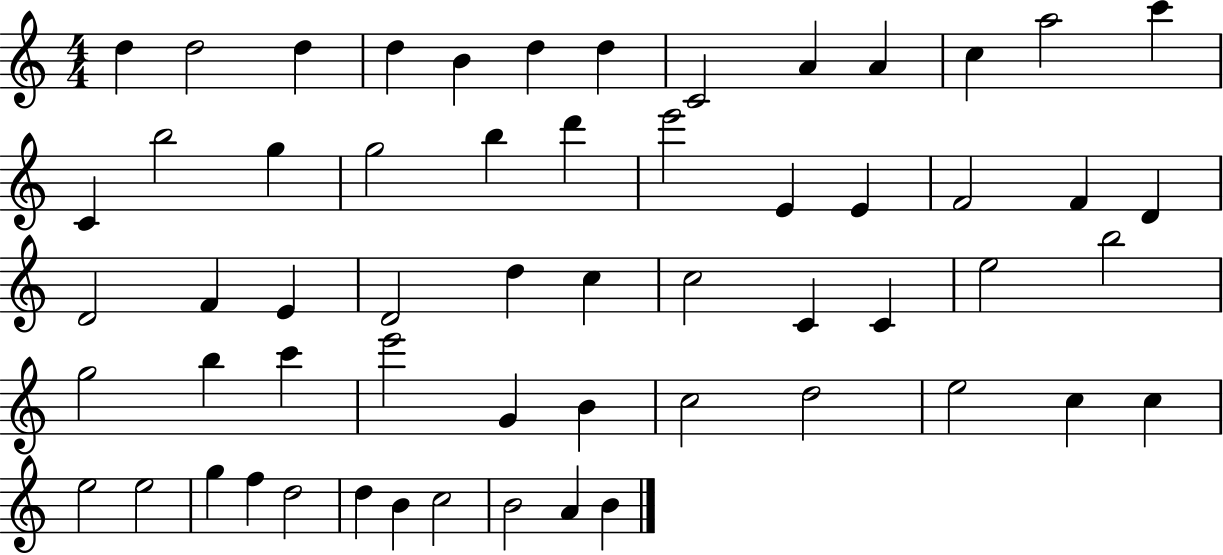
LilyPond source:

{
  \clef treble
  \numericTimeSignature
  \time 4/4
  \key c \major
  d''4 d''2 d''4 | d''4 b'4 d''4 d''4 | c'2 a'4 a'4 | c''4 a''2 c'''4 | \break c'4 b''2 g''4 | g''2 b''4 d'''4 | e'''2 e'4 e'4 | f'2 f'4 d'4 | \break d'2 f'4 e'4 | d'2 d''4 c''4 | c''2 c'4 c'4 | e''2 b''2 | \break g''2 b''4 c'''4 | e'''2 g'4 b'4 | c''2 d''2 | e''2 c''4 c''4 | \break e''2 e''2 | g''4 f''4 d''2 | d''4 b'4 c''2 | b'2 a'4 b'4 | \break \bar "|."
}